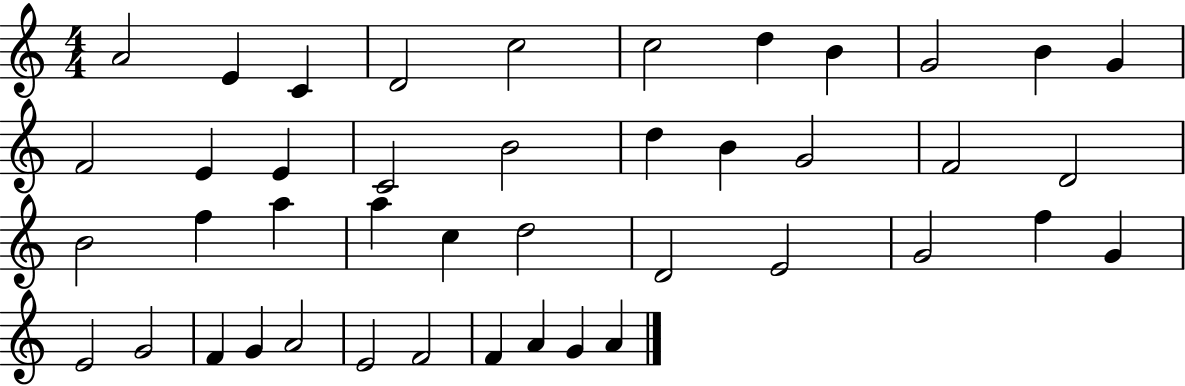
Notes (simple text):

A4/h E4/q C4/q D4/h C5/h C5/h D5/q B4/q G4/h B4/q G4/q F4/h E4/q E4/q C4/h B4/h D5/q B4/q G4/h F4/h D4/h B4/h F5/q A5/q A5/q C5/q D5/h D4/h E4/h G4/h F5/q G4/q E4/h G4/h F4/q G4/q A4/h E4/h F4/h F4/q A4/q G4/q A4/q